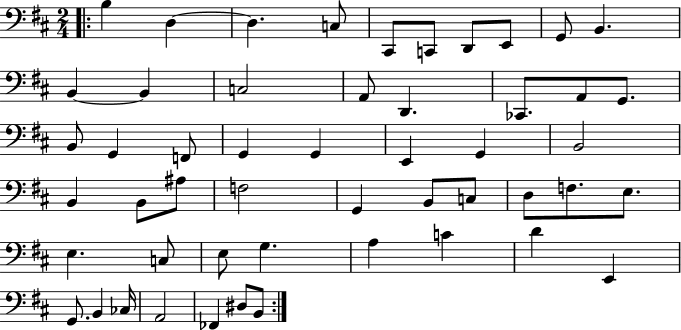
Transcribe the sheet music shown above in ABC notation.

X:1
T:
M:2/4
L:1/8
K:D clef=bass
|: B,2 D,2- | D,3 =C, | C,, =C,, D,, E,, | G,, B,,3 |
B,,2- B,,2 | =C,4 | A,, D,,3 | _C,,3/2 A,, G,,3/2 |
B,, G,,2 =F,, | G,,2 G,,2 | E,,2 G,,2 | B,,4 |
B,,2 B,, ^A, | =F,4 | G,,2 B,, =C, | D, =F,3/2 E,3/2 |
E,3 =C, | E, G,3 | A,2 =C2 | D2 E,,2 |
G,,3/2 B,,2 _C,/2 | A,,4 | _F,,2 ^D, B,, :|